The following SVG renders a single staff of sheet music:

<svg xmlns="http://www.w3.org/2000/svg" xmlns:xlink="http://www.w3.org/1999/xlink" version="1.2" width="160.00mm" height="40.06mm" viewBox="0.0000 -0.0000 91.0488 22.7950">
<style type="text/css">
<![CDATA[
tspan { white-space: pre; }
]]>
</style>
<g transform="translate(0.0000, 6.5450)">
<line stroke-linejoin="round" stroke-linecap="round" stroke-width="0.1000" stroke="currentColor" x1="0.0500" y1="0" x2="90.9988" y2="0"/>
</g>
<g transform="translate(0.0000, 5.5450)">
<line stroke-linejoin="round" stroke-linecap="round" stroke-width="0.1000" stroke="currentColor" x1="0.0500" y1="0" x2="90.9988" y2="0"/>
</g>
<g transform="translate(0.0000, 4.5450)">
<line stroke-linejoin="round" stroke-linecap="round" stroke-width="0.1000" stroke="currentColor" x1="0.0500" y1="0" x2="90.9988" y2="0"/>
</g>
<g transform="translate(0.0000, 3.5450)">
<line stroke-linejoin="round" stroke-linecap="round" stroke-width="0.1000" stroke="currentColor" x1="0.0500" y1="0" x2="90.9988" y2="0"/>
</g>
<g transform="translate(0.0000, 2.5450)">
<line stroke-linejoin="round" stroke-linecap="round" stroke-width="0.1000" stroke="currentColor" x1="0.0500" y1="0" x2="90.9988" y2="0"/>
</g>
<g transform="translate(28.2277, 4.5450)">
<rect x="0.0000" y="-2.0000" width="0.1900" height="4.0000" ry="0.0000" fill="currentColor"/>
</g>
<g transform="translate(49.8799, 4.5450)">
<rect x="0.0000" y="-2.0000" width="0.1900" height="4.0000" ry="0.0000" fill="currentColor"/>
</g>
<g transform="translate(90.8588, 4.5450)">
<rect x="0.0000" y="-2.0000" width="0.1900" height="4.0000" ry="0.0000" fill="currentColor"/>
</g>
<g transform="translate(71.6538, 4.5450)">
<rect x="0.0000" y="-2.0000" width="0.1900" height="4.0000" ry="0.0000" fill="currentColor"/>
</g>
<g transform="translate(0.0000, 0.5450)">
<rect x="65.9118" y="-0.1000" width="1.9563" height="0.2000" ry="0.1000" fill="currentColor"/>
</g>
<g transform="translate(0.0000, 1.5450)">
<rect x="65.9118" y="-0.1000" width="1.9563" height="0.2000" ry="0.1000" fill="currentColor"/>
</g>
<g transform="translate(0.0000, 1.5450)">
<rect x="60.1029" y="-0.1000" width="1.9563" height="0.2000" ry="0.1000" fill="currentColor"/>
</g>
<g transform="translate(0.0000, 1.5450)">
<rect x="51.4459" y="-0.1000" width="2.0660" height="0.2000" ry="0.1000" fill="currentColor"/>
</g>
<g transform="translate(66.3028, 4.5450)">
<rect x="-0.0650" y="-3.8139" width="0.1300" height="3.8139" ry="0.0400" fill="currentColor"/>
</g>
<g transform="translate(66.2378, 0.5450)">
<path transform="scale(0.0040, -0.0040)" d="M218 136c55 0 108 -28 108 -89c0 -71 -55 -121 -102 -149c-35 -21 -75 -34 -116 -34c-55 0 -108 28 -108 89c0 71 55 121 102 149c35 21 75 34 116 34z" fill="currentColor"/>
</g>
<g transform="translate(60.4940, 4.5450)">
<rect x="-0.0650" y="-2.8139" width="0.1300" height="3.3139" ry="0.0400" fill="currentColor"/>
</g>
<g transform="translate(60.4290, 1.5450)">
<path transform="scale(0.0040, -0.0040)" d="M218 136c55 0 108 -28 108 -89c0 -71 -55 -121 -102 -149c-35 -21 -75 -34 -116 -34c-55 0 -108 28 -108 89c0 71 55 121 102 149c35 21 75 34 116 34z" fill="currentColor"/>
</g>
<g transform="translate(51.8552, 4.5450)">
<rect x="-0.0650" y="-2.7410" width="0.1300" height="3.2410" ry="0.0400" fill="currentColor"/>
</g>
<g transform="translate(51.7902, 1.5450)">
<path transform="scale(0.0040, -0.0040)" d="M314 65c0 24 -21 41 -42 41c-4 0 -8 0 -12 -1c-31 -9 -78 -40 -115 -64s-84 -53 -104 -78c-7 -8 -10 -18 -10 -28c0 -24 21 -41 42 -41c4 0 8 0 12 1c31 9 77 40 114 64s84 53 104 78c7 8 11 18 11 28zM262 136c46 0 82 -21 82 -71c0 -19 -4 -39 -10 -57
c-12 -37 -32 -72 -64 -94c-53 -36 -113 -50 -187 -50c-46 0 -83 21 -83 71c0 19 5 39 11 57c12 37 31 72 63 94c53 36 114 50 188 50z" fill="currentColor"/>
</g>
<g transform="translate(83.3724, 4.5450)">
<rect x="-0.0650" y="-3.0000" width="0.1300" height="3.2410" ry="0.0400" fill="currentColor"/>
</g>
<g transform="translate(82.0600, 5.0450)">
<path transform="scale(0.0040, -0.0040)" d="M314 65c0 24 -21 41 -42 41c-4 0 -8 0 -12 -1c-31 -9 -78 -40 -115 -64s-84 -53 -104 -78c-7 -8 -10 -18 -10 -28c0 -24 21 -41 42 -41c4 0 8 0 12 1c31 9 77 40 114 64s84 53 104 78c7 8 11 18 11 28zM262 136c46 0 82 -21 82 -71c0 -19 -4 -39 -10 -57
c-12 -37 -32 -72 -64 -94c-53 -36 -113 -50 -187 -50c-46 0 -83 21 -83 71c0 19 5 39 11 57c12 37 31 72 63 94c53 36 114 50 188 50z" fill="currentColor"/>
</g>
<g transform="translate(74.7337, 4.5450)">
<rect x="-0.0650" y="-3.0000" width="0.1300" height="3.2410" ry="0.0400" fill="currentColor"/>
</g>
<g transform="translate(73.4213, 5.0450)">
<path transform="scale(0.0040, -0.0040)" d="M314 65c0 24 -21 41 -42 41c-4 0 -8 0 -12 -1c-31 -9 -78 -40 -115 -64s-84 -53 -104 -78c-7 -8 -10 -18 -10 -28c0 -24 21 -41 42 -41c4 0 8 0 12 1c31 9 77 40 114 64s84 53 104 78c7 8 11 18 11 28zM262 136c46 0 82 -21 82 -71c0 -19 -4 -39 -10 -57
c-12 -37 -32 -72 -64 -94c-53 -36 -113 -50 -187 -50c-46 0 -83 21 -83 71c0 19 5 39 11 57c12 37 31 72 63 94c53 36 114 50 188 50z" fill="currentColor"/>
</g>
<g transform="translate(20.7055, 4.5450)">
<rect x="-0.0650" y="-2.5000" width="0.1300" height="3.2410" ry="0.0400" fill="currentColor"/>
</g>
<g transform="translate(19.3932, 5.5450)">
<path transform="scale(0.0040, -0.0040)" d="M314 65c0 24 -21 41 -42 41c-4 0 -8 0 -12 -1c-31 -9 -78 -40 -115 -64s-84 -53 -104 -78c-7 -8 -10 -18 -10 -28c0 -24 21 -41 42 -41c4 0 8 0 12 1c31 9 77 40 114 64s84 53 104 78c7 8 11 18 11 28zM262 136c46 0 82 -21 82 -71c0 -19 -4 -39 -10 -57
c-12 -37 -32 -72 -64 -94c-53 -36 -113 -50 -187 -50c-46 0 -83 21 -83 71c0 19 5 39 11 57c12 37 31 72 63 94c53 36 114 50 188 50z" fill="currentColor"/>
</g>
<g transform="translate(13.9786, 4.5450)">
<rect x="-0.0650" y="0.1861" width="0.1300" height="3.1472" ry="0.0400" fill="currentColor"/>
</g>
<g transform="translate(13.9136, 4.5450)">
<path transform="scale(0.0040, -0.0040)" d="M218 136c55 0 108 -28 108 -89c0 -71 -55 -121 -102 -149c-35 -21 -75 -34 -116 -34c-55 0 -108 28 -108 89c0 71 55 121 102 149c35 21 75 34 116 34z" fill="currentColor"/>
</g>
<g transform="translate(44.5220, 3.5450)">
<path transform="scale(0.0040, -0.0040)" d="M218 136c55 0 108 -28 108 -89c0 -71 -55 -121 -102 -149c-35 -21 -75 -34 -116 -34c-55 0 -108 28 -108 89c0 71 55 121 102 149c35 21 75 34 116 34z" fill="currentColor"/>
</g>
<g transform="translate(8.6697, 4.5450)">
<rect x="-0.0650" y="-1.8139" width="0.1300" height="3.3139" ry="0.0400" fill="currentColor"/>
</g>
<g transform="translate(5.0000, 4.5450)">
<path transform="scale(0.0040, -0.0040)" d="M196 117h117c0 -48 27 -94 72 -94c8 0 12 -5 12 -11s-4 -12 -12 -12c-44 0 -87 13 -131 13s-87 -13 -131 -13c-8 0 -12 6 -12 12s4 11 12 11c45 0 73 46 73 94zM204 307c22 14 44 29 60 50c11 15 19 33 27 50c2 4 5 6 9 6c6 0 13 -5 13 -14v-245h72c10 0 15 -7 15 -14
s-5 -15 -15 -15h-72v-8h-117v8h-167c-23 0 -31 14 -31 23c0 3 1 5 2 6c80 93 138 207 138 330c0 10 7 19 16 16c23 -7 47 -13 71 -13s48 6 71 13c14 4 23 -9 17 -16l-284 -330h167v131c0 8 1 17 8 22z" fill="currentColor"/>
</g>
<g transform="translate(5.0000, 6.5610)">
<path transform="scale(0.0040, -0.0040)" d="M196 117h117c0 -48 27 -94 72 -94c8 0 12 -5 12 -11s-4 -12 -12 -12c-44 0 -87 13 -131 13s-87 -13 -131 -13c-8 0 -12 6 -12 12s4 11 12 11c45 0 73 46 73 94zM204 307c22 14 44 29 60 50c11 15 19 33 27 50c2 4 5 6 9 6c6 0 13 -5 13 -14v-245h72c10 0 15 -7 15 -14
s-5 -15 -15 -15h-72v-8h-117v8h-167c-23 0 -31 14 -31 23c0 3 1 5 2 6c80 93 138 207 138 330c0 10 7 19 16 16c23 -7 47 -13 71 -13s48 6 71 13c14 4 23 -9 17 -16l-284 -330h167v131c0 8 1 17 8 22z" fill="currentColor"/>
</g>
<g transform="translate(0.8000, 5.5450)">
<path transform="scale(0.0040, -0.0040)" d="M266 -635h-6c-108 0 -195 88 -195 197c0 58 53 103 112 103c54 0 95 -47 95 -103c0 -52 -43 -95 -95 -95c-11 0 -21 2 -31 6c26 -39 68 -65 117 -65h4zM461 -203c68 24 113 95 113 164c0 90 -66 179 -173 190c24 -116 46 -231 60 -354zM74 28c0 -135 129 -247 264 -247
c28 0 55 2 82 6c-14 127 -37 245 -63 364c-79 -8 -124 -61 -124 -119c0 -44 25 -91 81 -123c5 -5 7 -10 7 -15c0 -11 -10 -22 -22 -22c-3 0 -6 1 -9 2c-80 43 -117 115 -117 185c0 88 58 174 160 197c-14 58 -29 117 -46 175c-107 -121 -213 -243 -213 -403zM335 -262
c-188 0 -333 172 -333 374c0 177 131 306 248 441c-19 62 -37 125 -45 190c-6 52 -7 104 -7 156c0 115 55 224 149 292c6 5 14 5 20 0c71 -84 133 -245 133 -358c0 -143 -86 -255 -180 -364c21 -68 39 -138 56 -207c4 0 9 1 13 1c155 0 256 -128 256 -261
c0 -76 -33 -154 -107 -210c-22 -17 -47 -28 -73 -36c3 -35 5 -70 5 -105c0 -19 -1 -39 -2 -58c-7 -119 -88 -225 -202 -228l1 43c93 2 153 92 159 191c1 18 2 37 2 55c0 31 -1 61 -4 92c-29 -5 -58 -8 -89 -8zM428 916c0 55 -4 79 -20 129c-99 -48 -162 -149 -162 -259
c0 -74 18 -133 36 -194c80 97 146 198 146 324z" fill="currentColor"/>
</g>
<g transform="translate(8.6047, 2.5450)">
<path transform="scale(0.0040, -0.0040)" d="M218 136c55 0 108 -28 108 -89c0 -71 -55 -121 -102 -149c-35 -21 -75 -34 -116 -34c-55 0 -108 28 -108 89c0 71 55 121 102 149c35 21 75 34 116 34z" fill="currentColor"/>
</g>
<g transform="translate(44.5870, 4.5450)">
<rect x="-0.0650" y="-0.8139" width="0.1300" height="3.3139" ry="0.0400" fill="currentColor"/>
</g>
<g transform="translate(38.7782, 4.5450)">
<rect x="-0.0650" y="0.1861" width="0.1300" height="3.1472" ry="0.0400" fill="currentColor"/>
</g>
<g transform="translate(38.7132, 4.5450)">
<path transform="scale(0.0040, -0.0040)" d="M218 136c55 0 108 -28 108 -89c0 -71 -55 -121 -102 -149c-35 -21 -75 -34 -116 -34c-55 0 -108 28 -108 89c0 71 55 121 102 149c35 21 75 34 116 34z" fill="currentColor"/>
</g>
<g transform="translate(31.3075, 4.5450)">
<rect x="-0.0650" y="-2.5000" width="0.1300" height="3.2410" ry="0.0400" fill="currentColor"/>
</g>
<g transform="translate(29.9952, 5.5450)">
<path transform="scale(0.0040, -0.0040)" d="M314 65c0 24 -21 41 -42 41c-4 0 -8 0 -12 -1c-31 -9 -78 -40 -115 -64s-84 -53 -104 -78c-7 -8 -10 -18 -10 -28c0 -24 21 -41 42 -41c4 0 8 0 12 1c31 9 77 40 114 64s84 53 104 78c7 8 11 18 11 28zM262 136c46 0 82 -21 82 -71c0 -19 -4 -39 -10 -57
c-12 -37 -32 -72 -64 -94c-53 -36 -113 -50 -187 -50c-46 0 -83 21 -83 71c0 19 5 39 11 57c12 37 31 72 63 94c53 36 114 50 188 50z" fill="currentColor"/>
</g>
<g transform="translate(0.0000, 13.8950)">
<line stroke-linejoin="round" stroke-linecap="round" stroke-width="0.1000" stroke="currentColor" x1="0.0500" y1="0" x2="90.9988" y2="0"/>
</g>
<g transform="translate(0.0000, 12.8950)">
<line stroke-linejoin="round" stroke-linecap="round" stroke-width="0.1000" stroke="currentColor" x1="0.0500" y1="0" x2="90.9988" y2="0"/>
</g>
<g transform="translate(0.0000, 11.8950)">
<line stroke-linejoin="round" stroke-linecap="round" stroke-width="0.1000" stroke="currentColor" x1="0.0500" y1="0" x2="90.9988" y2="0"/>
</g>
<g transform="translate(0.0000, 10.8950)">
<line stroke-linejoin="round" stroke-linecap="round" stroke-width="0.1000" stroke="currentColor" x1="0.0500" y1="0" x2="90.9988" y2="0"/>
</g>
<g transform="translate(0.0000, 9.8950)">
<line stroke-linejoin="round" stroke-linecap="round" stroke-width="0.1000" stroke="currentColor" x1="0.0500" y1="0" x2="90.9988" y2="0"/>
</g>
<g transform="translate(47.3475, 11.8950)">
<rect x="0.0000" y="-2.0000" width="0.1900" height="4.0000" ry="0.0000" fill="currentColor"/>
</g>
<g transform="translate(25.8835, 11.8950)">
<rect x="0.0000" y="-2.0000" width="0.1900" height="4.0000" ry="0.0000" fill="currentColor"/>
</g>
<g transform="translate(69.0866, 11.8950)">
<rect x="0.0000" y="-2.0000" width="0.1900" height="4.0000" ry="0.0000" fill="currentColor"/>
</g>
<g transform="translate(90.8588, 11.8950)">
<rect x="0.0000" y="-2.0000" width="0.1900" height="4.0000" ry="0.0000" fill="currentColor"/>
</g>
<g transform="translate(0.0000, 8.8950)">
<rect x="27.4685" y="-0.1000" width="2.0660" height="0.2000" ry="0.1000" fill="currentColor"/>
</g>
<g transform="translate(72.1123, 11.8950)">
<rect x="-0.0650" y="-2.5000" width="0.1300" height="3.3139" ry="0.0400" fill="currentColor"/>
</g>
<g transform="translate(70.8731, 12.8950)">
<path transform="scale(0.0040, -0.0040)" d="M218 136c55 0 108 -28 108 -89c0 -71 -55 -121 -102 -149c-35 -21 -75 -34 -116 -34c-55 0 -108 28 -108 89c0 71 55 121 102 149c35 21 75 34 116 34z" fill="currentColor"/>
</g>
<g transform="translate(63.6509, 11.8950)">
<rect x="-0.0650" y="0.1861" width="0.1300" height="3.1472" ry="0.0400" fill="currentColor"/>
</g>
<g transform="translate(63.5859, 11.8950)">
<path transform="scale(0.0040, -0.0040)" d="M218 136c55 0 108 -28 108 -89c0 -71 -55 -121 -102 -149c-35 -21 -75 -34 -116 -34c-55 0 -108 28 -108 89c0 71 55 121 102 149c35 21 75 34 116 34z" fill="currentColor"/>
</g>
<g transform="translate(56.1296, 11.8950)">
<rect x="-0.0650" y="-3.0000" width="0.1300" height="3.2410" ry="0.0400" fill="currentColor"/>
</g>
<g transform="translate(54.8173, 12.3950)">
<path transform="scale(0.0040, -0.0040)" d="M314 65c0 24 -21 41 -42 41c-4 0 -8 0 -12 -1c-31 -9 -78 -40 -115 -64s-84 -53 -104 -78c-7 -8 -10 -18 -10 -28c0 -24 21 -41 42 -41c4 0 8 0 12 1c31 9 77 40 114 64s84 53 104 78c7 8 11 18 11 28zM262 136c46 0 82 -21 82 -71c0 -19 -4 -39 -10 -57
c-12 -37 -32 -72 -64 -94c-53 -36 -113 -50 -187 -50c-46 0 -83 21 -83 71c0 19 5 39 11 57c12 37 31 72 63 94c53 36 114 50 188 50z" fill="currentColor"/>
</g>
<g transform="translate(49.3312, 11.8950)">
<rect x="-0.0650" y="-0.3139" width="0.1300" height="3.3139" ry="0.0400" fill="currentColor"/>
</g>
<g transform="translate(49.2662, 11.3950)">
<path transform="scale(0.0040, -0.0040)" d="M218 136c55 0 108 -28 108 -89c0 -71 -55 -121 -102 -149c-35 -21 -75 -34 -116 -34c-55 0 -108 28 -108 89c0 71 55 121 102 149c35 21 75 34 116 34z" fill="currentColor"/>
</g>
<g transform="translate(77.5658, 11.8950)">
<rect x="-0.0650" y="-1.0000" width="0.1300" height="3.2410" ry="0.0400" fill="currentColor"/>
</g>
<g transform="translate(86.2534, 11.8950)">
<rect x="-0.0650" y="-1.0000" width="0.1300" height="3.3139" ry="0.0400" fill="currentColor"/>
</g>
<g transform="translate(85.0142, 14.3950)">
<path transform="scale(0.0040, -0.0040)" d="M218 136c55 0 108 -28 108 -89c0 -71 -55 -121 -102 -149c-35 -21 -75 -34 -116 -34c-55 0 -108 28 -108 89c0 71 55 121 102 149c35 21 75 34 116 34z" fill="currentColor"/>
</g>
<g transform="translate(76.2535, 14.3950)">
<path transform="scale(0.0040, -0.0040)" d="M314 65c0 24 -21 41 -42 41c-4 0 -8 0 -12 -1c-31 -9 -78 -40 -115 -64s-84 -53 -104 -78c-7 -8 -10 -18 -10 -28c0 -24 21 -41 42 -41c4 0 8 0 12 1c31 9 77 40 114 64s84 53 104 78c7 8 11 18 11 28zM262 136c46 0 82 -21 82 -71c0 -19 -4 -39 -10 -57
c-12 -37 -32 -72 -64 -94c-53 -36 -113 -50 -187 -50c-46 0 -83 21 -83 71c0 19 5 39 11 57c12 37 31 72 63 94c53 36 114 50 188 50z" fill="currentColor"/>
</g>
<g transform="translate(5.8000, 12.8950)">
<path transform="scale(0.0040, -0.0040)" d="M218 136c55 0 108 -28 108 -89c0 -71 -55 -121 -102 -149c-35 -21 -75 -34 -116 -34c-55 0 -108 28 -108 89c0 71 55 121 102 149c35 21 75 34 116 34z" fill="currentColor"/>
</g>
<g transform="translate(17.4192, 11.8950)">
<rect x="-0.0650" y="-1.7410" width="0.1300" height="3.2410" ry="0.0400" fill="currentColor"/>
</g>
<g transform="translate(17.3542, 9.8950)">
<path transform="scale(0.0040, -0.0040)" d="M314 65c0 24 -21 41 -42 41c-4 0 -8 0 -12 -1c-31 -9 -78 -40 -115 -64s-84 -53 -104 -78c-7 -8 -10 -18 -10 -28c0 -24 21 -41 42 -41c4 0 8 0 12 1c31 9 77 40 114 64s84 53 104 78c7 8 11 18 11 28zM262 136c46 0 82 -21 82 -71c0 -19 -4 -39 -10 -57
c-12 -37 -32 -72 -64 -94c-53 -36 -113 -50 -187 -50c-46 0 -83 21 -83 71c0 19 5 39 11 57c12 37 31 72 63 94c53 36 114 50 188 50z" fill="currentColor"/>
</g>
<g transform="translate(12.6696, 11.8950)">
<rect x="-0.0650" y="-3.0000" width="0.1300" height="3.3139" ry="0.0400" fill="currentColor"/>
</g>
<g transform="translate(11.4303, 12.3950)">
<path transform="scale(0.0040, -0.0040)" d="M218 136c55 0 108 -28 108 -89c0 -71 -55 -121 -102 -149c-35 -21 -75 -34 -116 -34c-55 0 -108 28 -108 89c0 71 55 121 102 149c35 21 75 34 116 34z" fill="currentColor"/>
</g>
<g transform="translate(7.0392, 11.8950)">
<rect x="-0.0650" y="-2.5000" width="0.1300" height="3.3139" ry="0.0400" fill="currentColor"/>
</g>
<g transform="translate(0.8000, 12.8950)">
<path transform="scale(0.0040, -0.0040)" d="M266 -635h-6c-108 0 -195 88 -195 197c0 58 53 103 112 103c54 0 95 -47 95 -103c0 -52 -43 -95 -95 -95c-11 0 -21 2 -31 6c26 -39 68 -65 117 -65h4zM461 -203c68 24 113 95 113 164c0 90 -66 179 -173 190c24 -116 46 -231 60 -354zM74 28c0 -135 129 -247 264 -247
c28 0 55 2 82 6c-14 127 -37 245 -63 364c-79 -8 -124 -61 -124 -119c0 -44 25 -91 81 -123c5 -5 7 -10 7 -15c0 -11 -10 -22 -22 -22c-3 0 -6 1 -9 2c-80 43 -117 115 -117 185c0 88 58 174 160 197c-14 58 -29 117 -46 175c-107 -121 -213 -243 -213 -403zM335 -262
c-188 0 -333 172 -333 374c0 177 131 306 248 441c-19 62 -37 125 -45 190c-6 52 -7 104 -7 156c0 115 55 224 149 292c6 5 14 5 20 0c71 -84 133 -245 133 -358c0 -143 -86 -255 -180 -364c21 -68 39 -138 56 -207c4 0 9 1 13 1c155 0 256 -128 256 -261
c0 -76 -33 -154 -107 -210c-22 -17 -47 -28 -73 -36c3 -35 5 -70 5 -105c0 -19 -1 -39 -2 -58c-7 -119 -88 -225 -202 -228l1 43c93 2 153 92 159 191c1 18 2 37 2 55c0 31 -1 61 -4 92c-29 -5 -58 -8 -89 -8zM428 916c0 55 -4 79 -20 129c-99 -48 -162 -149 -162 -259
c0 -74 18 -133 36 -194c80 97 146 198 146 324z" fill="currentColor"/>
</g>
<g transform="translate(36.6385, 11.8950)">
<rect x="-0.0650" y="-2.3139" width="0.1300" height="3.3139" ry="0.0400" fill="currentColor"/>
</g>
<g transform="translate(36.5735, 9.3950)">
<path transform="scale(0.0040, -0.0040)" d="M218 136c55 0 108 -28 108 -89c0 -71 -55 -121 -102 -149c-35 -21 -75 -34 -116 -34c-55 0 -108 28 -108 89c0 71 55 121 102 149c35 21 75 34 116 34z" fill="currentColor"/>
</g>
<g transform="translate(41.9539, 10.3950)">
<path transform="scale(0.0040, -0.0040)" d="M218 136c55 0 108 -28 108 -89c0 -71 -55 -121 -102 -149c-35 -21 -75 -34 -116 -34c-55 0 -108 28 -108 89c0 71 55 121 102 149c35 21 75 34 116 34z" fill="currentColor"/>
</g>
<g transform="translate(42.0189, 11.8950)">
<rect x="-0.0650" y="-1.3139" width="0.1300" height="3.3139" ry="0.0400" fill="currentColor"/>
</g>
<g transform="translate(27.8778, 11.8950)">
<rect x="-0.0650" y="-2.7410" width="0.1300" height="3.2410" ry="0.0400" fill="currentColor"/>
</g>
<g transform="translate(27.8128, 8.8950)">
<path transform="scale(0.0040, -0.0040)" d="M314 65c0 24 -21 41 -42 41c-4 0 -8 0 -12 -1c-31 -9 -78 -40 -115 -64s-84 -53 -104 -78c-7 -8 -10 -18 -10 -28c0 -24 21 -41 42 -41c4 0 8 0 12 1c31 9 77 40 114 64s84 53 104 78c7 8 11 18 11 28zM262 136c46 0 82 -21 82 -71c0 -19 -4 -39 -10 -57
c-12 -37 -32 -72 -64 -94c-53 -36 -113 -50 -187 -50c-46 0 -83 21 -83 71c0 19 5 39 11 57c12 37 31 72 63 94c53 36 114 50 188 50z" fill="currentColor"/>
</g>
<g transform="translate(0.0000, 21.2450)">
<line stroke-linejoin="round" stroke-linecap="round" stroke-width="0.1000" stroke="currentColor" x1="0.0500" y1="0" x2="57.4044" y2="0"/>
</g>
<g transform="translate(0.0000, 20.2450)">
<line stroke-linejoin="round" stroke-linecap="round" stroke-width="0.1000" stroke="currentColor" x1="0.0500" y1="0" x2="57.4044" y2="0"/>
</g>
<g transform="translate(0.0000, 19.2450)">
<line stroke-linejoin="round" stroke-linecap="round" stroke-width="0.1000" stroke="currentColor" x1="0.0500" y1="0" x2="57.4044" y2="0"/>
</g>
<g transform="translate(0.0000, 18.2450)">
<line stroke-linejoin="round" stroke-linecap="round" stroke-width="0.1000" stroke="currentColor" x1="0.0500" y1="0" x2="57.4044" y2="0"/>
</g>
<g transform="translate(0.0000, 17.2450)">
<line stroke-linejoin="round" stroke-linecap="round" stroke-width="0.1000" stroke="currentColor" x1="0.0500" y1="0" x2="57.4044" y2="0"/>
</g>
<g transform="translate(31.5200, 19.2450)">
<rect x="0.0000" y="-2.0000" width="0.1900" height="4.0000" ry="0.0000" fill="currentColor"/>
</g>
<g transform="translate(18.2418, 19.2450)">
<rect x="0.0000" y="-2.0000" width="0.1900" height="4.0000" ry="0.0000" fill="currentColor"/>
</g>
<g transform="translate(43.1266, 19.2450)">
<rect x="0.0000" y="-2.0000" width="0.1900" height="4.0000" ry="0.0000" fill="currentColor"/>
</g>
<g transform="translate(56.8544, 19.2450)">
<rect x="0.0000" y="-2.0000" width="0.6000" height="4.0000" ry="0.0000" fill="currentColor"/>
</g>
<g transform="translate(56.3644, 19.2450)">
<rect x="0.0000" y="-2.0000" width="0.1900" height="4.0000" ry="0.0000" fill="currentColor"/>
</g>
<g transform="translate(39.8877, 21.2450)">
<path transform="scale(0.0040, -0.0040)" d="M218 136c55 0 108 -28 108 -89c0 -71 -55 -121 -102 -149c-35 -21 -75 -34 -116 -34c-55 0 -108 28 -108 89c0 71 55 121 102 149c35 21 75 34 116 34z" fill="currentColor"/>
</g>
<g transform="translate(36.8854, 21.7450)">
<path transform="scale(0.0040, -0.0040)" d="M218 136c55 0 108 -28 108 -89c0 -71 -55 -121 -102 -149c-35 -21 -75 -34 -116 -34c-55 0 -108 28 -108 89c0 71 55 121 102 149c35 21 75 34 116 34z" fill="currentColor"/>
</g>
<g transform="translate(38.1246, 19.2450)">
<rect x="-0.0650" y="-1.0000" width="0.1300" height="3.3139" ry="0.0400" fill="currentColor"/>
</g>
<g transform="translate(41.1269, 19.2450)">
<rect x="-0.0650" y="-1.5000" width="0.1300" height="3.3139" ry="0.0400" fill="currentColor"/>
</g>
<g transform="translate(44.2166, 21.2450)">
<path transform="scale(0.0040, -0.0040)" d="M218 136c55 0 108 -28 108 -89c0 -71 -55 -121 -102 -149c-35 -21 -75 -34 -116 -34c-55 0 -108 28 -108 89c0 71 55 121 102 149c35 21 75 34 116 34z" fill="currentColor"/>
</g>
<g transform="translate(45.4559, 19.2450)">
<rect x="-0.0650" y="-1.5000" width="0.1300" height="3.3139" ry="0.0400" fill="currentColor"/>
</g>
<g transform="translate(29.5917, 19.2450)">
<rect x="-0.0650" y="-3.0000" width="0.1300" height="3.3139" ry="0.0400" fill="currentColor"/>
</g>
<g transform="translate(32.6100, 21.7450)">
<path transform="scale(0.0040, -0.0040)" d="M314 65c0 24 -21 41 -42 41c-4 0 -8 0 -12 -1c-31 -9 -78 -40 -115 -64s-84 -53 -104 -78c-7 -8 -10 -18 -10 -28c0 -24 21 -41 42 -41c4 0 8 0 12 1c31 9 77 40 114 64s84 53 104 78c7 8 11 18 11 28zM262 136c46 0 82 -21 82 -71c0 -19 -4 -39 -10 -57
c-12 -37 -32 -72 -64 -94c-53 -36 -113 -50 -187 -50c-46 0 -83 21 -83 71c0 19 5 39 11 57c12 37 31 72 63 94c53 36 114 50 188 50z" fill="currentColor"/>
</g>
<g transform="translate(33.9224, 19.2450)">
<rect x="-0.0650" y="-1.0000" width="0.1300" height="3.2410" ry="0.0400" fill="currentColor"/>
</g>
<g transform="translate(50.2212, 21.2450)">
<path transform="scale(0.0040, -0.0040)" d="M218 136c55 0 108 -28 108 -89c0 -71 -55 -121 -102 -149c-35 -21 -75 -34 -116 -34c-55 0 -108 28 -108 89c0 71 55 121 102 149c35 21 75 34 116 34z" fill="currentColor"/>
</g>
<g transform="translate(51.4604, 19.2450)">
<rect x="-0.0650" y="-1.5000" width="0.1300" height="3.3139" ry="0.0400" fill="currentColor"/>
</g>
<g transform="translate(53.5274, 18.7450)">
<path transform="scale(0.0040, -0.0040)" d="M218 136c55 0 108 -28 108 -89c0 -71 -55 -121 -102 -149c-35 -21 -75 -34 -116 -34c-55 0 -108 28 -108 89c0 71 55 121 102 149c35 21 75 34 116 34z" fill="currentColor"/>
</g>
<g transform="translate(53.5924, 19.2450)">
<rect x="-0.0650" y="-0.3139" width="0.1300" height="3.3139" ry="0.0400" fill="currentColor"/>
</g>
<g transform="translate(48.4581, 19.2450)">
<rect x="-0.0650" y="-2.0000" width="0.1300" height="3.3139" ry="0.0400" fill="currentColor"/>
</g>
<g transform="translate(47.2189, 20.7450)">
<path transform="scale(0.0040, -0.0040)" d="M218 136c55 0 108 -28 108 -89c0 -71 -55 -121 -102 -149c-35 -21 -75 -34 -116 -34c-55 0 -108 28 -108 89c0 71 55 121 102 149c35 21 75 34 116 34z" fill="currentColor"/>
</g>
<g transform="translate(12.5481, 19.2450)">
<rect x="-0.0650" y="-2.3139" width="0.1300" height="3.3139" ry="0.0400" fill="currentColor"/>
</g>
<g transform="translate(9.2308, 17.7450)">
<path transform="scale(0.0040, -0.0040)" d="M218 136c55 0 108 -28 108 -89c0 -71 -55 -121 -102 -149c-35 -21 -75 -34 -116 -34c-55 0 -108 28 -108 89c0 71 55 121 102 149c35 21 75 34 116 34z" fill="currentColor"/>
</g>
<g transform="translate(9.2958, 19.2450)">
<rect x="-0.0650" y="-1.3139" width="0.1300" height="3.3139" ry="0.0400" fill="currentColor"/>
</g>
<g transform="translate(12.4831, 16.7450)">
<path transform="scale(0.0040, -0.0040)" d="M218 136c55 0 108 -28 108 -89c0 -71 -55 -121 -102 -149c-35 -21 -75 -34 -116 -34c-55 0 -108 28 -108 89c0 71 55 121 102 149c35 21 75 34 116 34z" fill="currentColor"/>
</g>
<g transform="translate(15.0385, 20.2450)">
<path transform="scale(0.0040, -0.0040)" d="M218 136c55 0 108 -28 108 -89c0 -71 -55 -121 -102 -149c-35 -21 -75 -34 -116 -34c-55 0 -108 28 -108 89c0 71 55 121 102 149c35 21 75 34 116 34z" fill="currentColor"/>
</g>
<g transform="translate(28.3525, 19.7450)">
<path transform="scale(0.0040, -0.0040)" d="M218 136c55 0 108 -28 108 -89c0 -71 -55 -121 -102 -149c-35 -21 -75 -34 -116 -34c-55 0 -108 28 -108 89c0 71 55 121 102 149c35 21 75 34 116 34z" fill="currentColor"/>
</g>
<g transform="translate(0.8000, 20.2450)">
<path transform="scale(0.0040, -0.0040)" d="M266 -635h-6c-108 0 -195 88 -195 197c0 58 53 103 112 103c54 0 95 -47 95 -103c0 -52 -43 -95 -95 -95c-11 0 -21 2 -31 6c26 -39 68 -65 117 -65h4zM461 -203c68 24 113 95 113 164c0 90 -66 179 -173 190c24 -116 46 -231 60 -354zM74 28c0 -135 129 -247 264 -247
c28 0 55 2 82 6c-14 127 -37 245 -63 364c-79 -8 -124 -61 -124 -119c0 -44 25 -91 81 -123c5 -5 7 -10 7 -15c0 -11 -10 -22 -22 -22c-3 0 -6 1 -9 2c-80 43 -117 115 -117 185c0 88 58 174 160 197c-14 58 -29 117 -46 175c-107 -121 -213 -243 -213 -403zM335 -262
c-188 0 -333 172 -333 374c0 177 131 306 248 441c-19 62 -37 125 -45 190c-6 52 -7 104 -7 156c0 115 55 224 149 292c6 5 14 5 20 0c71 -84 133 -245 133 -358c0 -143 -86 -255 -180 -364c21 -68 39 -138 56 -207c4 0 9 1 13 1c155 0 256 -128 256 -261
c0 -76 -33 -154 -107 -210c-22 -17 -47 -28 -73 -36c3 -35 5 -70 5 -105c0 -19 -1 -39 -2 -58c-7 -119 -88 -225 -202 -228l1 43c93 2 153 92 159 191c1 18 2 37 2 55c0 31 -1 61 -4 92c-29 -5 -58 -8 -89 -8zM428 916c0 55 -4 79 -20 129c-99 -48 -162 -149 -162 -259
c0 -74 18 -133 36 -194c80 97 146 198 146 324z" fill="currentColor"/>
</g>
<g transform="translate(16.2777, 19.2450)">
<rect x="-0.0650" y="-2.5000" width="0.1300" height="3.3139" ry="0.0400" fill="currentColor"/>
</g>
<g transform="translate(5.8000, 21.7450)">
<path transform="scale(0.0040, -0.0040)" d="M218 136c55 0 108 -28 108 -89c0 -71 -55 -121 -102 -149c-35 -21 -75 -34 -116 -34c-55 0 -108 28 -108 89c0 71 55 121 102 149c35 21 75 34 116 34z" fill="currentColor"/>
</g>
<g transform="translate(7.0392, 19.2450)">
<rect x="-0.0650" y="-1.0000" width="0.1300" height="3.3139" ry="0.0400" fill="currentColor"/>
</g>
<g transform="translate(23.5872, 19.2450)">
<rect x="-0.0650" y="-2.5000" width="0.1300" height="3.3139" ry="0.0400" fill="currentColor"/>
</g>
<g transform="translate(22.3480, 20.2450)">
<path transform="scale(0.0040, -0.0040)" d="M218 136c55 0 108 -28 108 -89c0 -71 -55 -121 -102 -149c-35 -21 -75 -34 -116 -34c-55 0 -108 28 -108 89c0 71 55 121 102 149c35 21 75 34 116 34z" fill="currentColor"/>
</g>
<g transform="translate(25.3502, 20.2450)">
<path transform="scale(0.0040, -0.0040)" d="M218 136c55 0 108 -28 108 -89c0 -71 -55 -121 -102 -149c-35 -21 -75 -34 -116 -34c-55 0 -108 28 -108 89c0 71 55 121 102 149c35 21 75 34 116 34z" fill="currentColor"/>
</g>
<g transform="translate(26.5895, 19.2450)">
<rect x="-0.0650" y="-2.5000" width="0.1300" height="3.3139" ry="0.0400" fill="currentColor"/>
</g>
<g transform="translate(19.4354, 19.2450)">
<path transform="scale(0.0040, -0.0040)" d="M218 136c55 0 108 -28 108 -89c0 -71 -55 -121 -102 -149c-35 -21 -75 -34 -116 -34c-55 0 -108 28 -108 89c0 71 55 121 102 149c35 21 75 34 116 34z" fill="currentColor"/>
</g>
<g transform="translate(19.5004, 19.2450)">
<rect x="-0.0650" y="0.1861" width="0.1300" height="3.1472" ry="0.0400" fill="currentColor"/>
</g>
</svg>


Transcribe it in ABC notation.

X:1
T:
M:4/4
L:1/8
K:C
f2 B2 G4 | G4 B2 d2 | a4 a2 c'2 | A4 A4 |
G2 A2 f4 | a4 g2 e2 | c2 A4 B2 | G2 D4 D2 |
D2 e2 g2 G2 | B2 G2 G2 A2 | D4 D2 E2 | E2 F2 E2 c2 |]